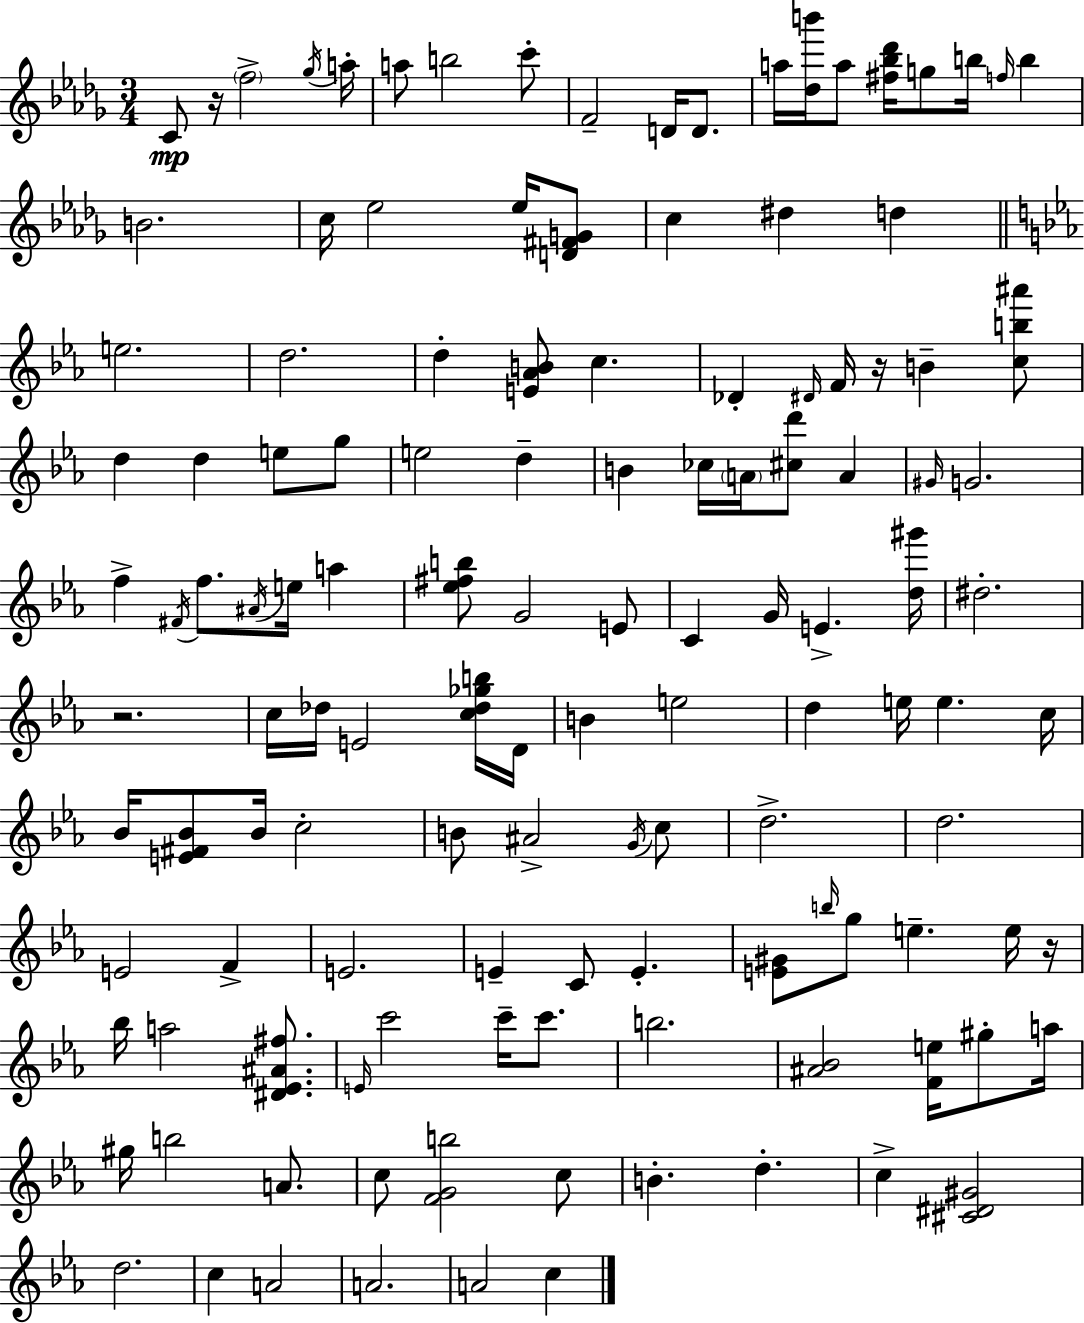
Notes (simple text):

C4/e R/s F5/h {Gb5/s} A5/s A5/e B5/h C6/e F4/h D4/s D4/e. A5/s [Db5,B6]/s A5/e [F#5,Bb5,Db6]/s G5/e B5/s {F5/s} B5/q B4/h. C5/s Eb5/h Eb5/s [D4,F#4,G4]/e C5/q D#5/q D5/q E5/h. D5/h. D5/q [E4,Ab4,B4]/e C5/q. Db4/q {D#4/s} F4/s R/s B4/q [C5,B5,A#6]/e D5/q D5/q E5/e G5/e E5/h D5/q B4/q Cb5/s A4/s [C#5,D6]/e A4/q {G#4/s} G4/h. F5/q {F#4/s} F5/e. {A#4/s} E5/s A5/q [Eb5,F#5,B5]/e G4/h E4/e C4/q G4/s E4/q. [D5,G#6]/s D#5/h. R/h. C5/s Db5/s E4/h [C5,Db5,Gb5,B5]/s D4/s B4/q E5/h D5/q E5/s E5/q. C5/s Bb4/s [E4,F#4,Bb4]/e Bb4/s C5/h B4/e A#4/h {G4/s} C5/e D5/h. D5/h. E4/h F4/q E4/h. E4/q C4/e E4/q. [E4,G#4]/e {B5/s} G5/e E5/q. E5/s R/s Bb5/s A5/h [D#4,Eb4,A#4,F#5]/e. {E4/s} C6/h C6/s C6/e. B5/h. [A#4,Bb4]/h [F4,E5]/s G#5/e A5/s G#5/s B5/h A4/e. C5/e [F4,G4,B5]/h C5/e B4/q. D5/q. C5/q [C#4,D#4,G#4]/h D5/h. C5/q A4/h A4/h. A4/h C5/q